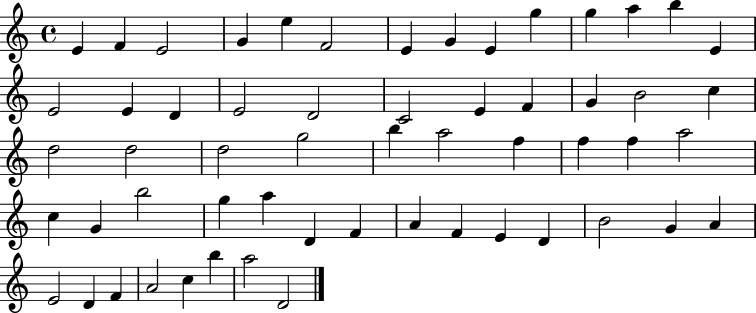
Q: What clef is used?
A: treble